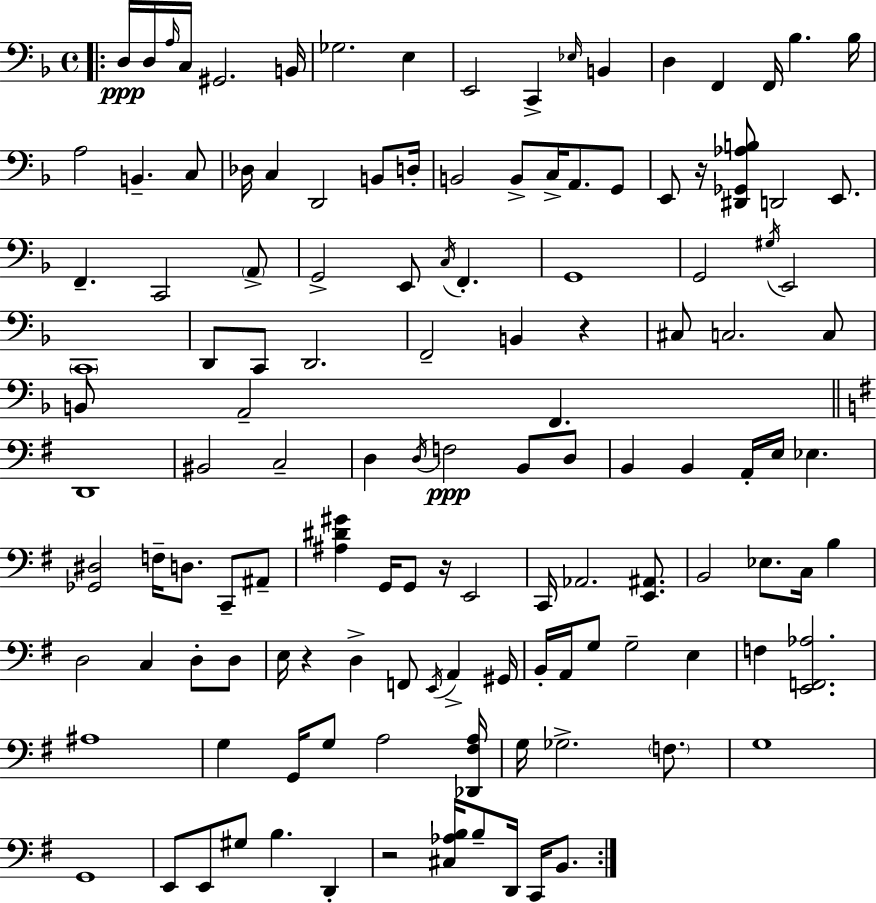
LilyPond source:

{
  \clef bass
  \time 4/4
  \defaultTimeSignature
  \key d \minor
  \repeat volta 2 { \bar ".|:" d16\ppp d16 \grace { a16 } c16 gis,2. b,16 | ges2. e4 | e,2 c,4-> \grace { ees16 } b,4 | d4 f,4 f,16 bes4. bes16 | \break a2 b,4.-- c8 | des16 c4 d,2 b,8 d16-. | b,2 b,8-> c16-> a,8. g,8 | e,8 r16 <dis, ges, aes b>8 d,2 e,8. | \break f,4.-- c,2 \parenthesize a,8-> | g,2-> e,8 \acciaccatura { c16 } f,4.-. | g,1 | g,2 \acciaccatura { gis16 } e,2 | \break \parenthesize c,1 | d,8 c,8 d,2. | f,2-- b,4 r4 | cis8 c2. c8 | \break b,8 a,2-- f,4. | \bar "||" \break \key e \minor d,1 | bis,2 c2-- | d4 \acciaccatura { d16 } f2\ppp b,8 d8 | b,4 b,4 a,16-. e16 ees4. | \break <ges, dis>2 f16-- d8. c,8-- ais,8-- | <ais dis' gis'>4 g,16 g,8 r16 e,2 | c,16 aes,2. <e, ais,>8. | b,2 ees8. c16 b4 | \break d2 c4 d8-. d8 | e16 r4 d4-> f,8 \acciaccatura { e,16 } a,4-> gis,16 | b,16-. a,16 g8 g2-- e4 | f4 <e, f, aes>2. | \break ais1 | g4 g,16 g8 a2 <des, fis a>16 | g16 ges2.-> \parenthesize f8. | g1 | \break g,1 | e,8 e,8 gis8 b4. d,4-. | r2 <cis aes b>16 b8-- d,16 c,16 b,8. | }
}